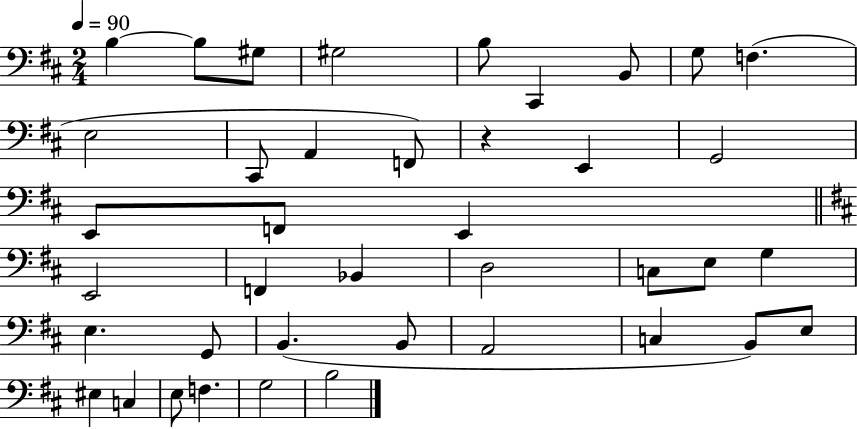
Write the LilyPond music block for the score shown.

{
  \clef bass
  \numericTimeSignature
  \time 2/4
  \key d \major
  \tempo 4 = 90
  b4~ b8 gis8 | gis2 | b8 cis,4 b,8 | g8 f4.( | \break e2 | cis,8 a,4 f,8) | r4 e,4 | g,2 | \break e,8 f,8 e,4 | \bar "||" \break \key d \major e,2 | f,4 bes,4 | d2 | c8 e8 g4 | \break e4. g,8 | b,4.( b,8 | a,2 | c4 b,8) e8 | \break eis4 c4 | e8 f4. | g2 | b2 | \break \bar "|."
}